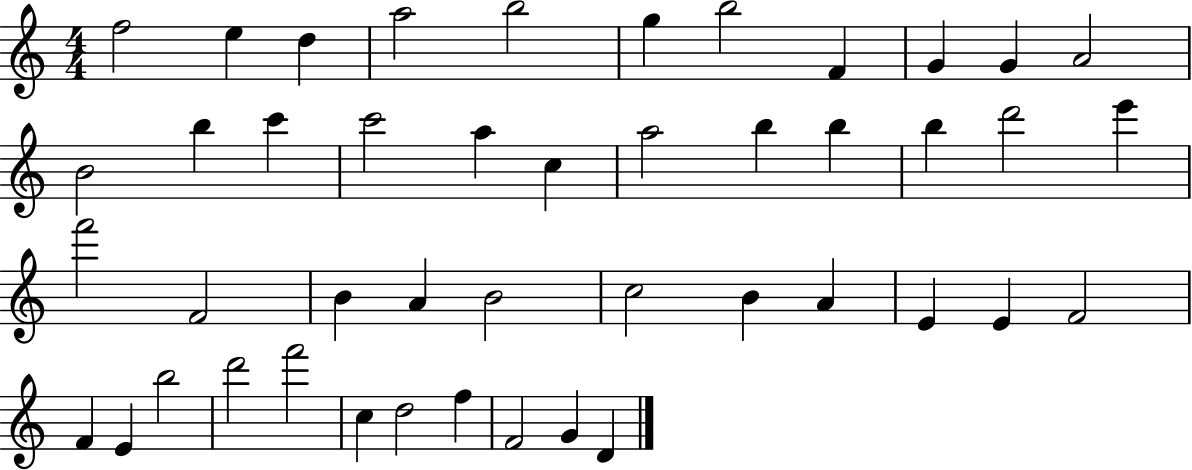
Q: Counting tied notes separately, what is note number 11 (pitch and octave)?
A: A4